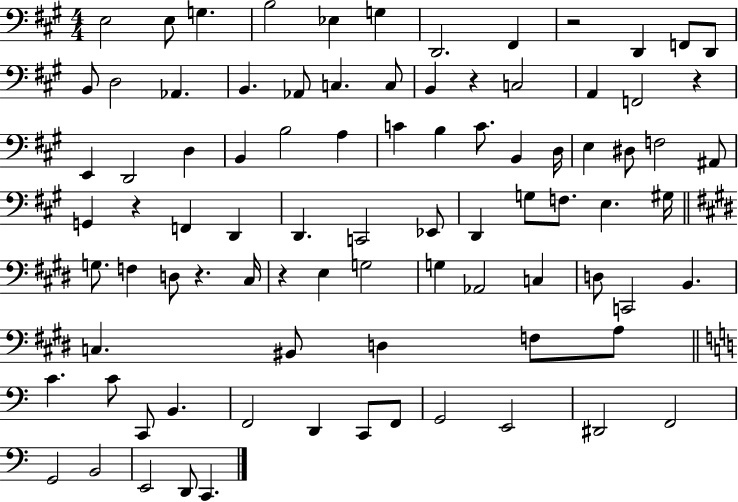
E3/h E3/e G3/q. B3/h Eb3/q G3/q D2/h. F#2/q R/h D2/q F2/e D2/e B2/e D3/h Ab2/q. B2/q. Ab2/e C3/q. C3/e B2/q R/q C3/h A2/q F2/h R/q E2/q D2/h D3/q B2/q B3/h A3/q C4/q B3/q C4/e. B2/q D3/s E3/q D#3/e F3/h A#2/e G2/q R/q F2/q D2/q D2/q. C2/h Eb2/e D2/q G3/e F3/e. E3/q. G#3/s G3/e. F3/q D3/e R/q. C#3/s R/q E3/q G3/h G3/q Ab2/h C3/q D3/e C2/h B2/q. C3/q. B#2/e D3/q F3/e A3/e C4/q. C4/e C2/e B2/q. F2/h D2/q C2/e F2/e G2/h E2/h D#2/h F2/h G2/h B2/h E2/h D2/e C2/q.